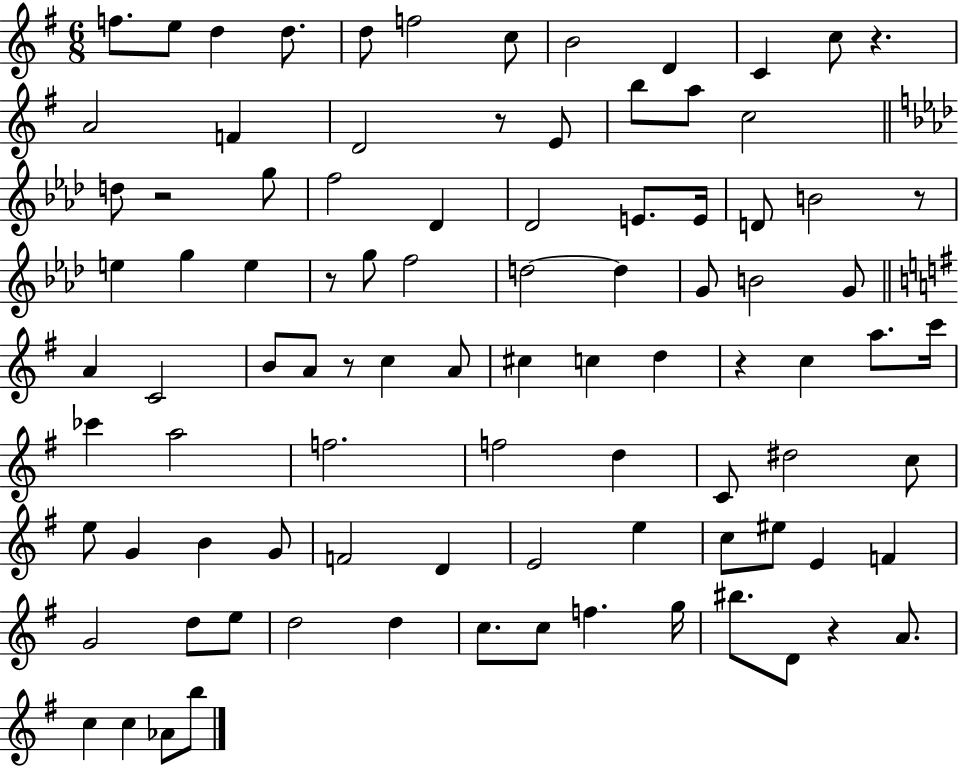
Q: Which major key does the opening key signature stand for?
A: G major